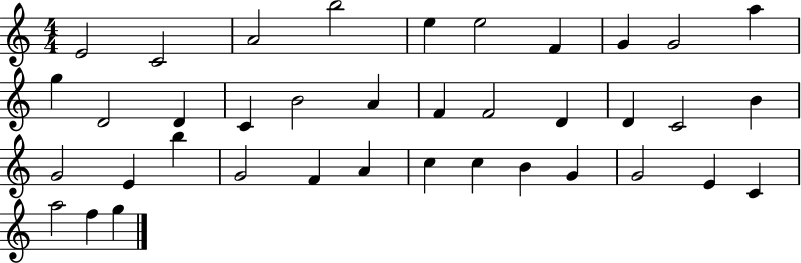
{
  \clef treble
  \numericTimeSignature
  \time 4/4
  \key c \major
  e'2 c'2 | a'2 b''2 | e''4 e''2 f'4 | g'4 g'2 a''4 | \break g''4 d'2 d'4 | c'4 b'2 a'4 | f'4 f'2 d'4 | d'4 c'2 b'4 | \break g'2 e'4 b''4 | g'2 f'4 a'4 | c''4 c''4 b'4 g'4 | g'2 e'4 c'4 | \break a''2 f''4 g''4 | \bar "|."
}